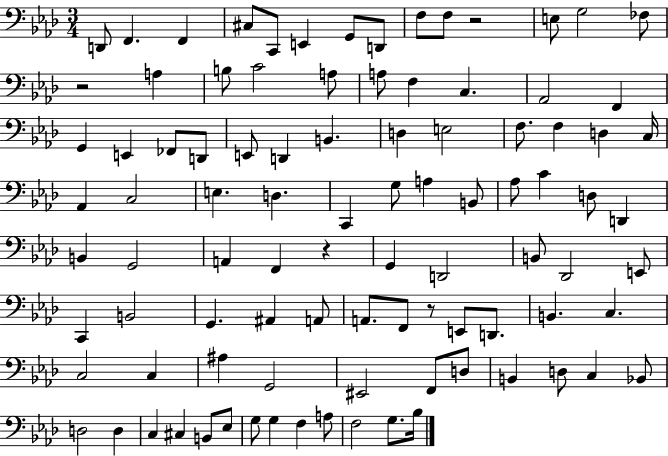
{
  \clef bass
  \numericTimeSignature
  \time 3/4
  \key aes \major
  d,8 f,4. f,4 | cis8 c,8 e,4 g,8 d,8 | f8 f8 r2 | e8 g2 fes8 | \break r2 a4 | b8 c'2 a8 | a8 f4 c4. | aes,2 f,4 | \break g,4 e,4 fes,8 d,8 | e,8 d,4 b,4. | d4 e2 | f8. f4 d4 c16 | \break aes,4 c2 | e4. d4. | c,4 g8 a4 b,8 | aes8 c'4 d8 d,4 | \break b,4 g,2 | a,4 f,4 r4 | g,4 d,2 | b,8 des,2 e,8 | \break c,4 b,2 | g,4. ais,4 a,8 | a,8. f,8 r8 e,8 d,8. | b,4. c4. | \break c2 c4 | ais4 g,2 | eis,2 f,8 d8 | b,4 d8 c4 bes,8 | \break d2 d4 | c4 cis4 b,8 ees8 | g8 g4 f4 a8 | f2 g8. bes16 | \break \bar "|."
}